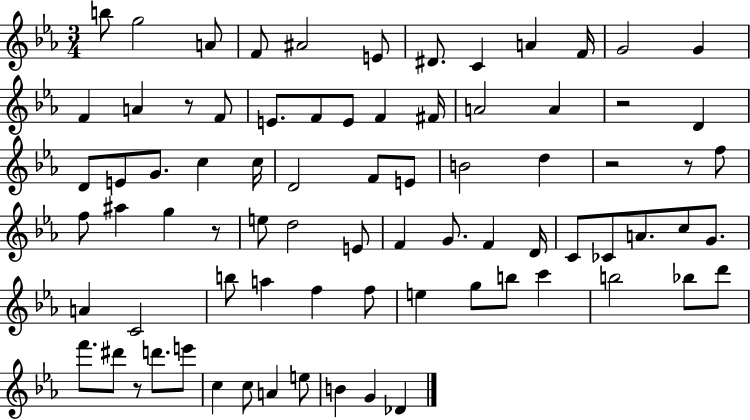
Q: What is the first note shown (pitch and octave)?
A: B5